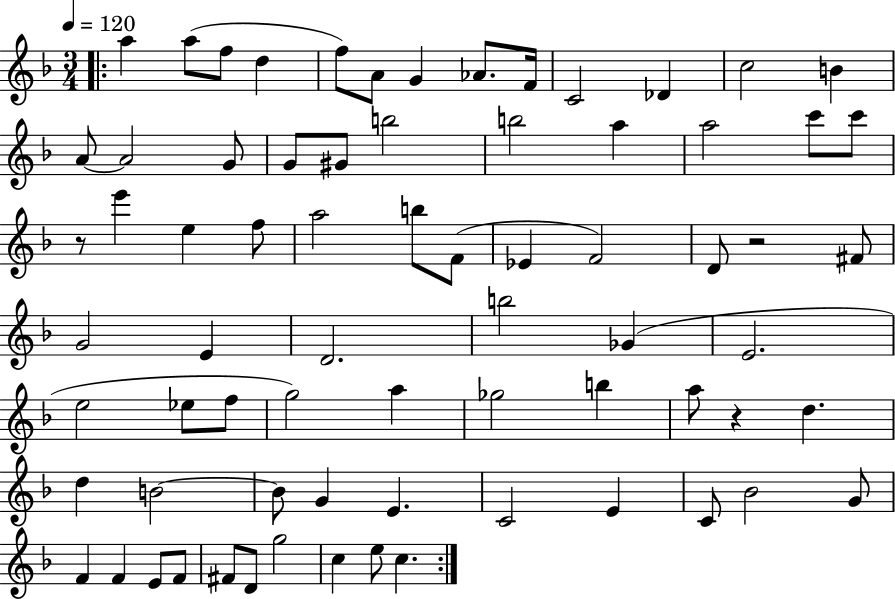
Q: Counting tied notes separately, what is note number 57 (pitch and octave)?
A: C4